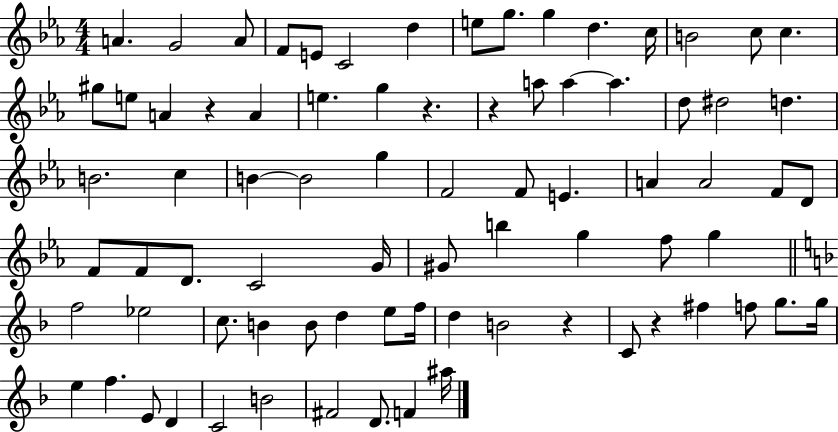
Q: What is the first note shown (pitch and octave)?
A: A4